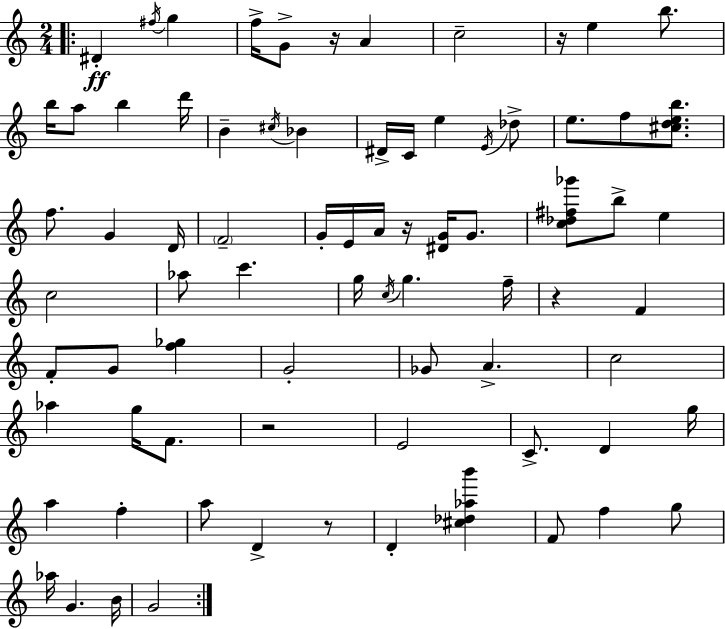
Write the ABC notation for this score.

X:1
T:
M:2/4
L:1/8
K:C
|: !ff!.^D2 {/^f/2} g2 | !accent!f/2 !accent!G z/2 A2 | !tenuto!c4 | z/2 e2 b3/2 |
b/2 a b2 d'/2 | !tenuto!B2 {/^c/2} _B2 | !accent!^D/2 C/2 e2 {/E/2} !accent!_d | e3/2 f [^cdeb]3/2 |
f3/2 G2 D/2 | !tenuto!F4 | .G/2 E/2 A/2 z/2 [^DG]/2 G3/2 | [c_d^f_g'] !accent!b e2 |
c4 | _a c'3 | g/2 {/c/2} g3 !tenuto!f/2 | z2 F2 |
.F G [f_g]2 | .G4 | _G !accent!A3 | c4 |
_a2 g/2 F3/2 | z4 | E4 | !accent!C3/2 D2 g/2 |
a2 .f2 | a !accent!D2 z | .D2 [^c_d_ab']2 | F f2 g |
_a/2 G3 B/2 | G4 :|